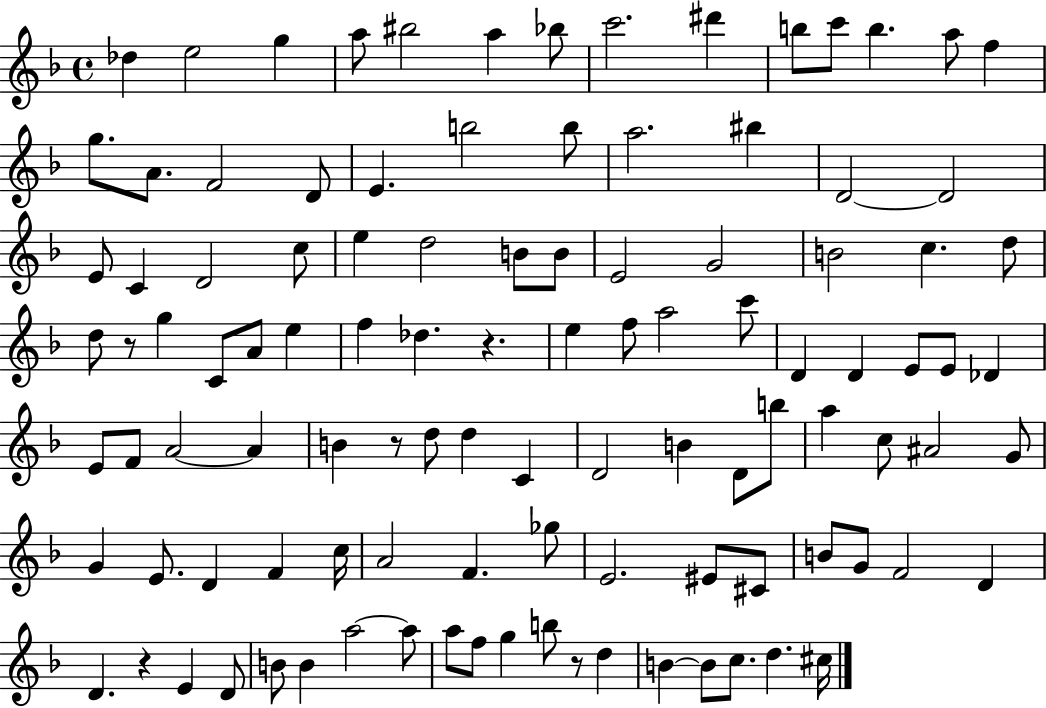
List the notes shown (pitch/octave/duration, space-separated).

Db5/q E5/h G5/q A5/e B#5/h A5/q Bb5/e C6/h. D#6/q B5/e C6/e B5/q. A5/e F5/q G5/e. A4/e. F4/h D4/e E4/q. B5/h B5/e A5/h. B#5/q D4/h D4/h E4/e C4/q D4/h C5/e E5/q D5/h B4/e B4/e E4/h G4/h B4/h C5/q. D5/e D5/e R/e G5/q C4/e A4/e E5/q F5/q Db5/q. R/q. E5/q F5/e A5/h C6/e D4/q D4/q E4/e E4/e Db4/q E4/e F4/e A4/h A4/q B4/q R/e D5/e D5/q C4/q D4/h B4/q D4/e B5/e A5/q C5/e A#4/h G4/e G4/q E4/e. D4/q F4/q C5/s A4/h F4/q. Gb5/e E4/h. E#4/e C#4/e B4/e G4/e F4/h D4/q D4/q. R/q E4/q D4/e B4/e B4/q A5/h A5/e A5/e F5/e G5/q B5/e R/e D5/q B4/q B4/e C5/e. D5/q. C#5/s